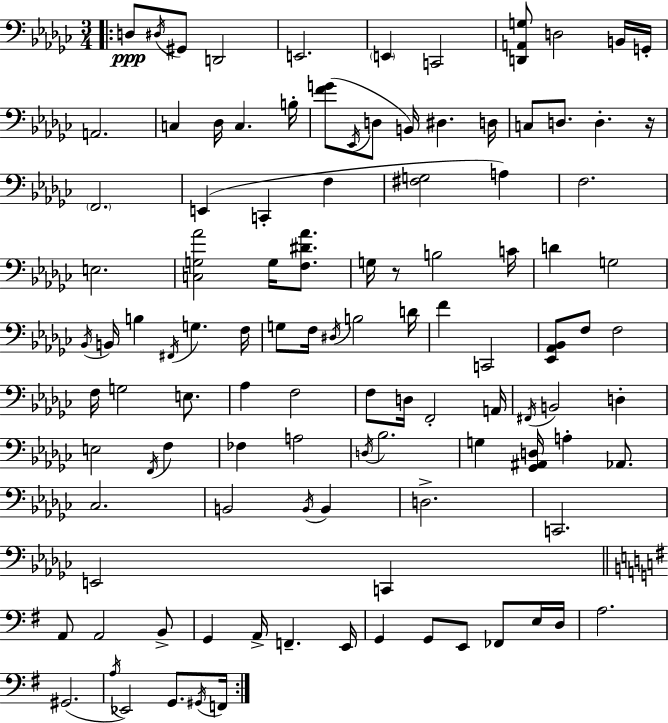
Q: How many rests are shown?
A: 2